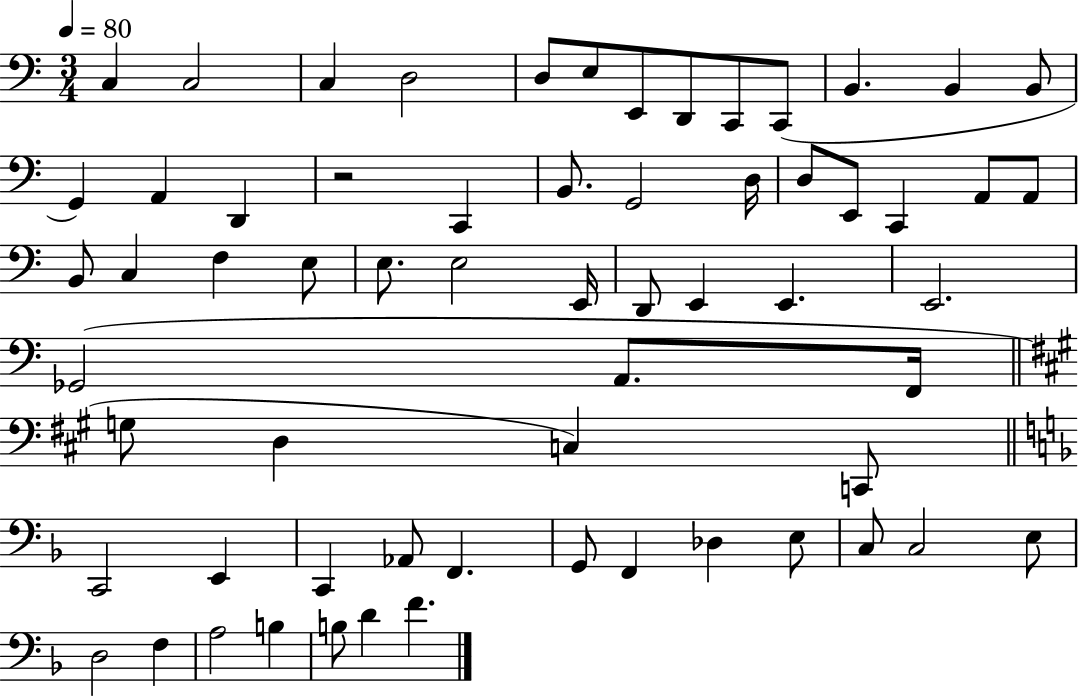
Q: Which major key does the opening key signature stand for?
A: C major